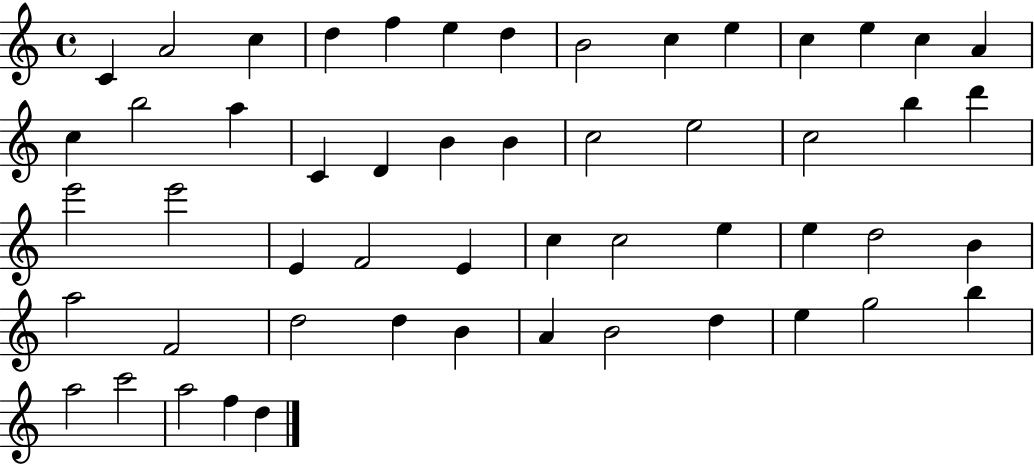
C4/q A4/h C5/q D5/q F5/q E5/q D5/q B4/h C5/q E5/q C5/q E5/q C5/q A4/q C5/q B5/h A5/q C4/q D4/q B4/q B4/q C5/h E5/h C5/h B5/q D6/q E6/h E6/h E4/q F4/h E4/q C5/q C5/h E5/q E5/q D5/h B4/q A5/h F4/h D5/h D5/q B4/q A4/q B4/h D5/q E5/q G5/h B5/q A5/h C6/h A5/h F5/q D5/q